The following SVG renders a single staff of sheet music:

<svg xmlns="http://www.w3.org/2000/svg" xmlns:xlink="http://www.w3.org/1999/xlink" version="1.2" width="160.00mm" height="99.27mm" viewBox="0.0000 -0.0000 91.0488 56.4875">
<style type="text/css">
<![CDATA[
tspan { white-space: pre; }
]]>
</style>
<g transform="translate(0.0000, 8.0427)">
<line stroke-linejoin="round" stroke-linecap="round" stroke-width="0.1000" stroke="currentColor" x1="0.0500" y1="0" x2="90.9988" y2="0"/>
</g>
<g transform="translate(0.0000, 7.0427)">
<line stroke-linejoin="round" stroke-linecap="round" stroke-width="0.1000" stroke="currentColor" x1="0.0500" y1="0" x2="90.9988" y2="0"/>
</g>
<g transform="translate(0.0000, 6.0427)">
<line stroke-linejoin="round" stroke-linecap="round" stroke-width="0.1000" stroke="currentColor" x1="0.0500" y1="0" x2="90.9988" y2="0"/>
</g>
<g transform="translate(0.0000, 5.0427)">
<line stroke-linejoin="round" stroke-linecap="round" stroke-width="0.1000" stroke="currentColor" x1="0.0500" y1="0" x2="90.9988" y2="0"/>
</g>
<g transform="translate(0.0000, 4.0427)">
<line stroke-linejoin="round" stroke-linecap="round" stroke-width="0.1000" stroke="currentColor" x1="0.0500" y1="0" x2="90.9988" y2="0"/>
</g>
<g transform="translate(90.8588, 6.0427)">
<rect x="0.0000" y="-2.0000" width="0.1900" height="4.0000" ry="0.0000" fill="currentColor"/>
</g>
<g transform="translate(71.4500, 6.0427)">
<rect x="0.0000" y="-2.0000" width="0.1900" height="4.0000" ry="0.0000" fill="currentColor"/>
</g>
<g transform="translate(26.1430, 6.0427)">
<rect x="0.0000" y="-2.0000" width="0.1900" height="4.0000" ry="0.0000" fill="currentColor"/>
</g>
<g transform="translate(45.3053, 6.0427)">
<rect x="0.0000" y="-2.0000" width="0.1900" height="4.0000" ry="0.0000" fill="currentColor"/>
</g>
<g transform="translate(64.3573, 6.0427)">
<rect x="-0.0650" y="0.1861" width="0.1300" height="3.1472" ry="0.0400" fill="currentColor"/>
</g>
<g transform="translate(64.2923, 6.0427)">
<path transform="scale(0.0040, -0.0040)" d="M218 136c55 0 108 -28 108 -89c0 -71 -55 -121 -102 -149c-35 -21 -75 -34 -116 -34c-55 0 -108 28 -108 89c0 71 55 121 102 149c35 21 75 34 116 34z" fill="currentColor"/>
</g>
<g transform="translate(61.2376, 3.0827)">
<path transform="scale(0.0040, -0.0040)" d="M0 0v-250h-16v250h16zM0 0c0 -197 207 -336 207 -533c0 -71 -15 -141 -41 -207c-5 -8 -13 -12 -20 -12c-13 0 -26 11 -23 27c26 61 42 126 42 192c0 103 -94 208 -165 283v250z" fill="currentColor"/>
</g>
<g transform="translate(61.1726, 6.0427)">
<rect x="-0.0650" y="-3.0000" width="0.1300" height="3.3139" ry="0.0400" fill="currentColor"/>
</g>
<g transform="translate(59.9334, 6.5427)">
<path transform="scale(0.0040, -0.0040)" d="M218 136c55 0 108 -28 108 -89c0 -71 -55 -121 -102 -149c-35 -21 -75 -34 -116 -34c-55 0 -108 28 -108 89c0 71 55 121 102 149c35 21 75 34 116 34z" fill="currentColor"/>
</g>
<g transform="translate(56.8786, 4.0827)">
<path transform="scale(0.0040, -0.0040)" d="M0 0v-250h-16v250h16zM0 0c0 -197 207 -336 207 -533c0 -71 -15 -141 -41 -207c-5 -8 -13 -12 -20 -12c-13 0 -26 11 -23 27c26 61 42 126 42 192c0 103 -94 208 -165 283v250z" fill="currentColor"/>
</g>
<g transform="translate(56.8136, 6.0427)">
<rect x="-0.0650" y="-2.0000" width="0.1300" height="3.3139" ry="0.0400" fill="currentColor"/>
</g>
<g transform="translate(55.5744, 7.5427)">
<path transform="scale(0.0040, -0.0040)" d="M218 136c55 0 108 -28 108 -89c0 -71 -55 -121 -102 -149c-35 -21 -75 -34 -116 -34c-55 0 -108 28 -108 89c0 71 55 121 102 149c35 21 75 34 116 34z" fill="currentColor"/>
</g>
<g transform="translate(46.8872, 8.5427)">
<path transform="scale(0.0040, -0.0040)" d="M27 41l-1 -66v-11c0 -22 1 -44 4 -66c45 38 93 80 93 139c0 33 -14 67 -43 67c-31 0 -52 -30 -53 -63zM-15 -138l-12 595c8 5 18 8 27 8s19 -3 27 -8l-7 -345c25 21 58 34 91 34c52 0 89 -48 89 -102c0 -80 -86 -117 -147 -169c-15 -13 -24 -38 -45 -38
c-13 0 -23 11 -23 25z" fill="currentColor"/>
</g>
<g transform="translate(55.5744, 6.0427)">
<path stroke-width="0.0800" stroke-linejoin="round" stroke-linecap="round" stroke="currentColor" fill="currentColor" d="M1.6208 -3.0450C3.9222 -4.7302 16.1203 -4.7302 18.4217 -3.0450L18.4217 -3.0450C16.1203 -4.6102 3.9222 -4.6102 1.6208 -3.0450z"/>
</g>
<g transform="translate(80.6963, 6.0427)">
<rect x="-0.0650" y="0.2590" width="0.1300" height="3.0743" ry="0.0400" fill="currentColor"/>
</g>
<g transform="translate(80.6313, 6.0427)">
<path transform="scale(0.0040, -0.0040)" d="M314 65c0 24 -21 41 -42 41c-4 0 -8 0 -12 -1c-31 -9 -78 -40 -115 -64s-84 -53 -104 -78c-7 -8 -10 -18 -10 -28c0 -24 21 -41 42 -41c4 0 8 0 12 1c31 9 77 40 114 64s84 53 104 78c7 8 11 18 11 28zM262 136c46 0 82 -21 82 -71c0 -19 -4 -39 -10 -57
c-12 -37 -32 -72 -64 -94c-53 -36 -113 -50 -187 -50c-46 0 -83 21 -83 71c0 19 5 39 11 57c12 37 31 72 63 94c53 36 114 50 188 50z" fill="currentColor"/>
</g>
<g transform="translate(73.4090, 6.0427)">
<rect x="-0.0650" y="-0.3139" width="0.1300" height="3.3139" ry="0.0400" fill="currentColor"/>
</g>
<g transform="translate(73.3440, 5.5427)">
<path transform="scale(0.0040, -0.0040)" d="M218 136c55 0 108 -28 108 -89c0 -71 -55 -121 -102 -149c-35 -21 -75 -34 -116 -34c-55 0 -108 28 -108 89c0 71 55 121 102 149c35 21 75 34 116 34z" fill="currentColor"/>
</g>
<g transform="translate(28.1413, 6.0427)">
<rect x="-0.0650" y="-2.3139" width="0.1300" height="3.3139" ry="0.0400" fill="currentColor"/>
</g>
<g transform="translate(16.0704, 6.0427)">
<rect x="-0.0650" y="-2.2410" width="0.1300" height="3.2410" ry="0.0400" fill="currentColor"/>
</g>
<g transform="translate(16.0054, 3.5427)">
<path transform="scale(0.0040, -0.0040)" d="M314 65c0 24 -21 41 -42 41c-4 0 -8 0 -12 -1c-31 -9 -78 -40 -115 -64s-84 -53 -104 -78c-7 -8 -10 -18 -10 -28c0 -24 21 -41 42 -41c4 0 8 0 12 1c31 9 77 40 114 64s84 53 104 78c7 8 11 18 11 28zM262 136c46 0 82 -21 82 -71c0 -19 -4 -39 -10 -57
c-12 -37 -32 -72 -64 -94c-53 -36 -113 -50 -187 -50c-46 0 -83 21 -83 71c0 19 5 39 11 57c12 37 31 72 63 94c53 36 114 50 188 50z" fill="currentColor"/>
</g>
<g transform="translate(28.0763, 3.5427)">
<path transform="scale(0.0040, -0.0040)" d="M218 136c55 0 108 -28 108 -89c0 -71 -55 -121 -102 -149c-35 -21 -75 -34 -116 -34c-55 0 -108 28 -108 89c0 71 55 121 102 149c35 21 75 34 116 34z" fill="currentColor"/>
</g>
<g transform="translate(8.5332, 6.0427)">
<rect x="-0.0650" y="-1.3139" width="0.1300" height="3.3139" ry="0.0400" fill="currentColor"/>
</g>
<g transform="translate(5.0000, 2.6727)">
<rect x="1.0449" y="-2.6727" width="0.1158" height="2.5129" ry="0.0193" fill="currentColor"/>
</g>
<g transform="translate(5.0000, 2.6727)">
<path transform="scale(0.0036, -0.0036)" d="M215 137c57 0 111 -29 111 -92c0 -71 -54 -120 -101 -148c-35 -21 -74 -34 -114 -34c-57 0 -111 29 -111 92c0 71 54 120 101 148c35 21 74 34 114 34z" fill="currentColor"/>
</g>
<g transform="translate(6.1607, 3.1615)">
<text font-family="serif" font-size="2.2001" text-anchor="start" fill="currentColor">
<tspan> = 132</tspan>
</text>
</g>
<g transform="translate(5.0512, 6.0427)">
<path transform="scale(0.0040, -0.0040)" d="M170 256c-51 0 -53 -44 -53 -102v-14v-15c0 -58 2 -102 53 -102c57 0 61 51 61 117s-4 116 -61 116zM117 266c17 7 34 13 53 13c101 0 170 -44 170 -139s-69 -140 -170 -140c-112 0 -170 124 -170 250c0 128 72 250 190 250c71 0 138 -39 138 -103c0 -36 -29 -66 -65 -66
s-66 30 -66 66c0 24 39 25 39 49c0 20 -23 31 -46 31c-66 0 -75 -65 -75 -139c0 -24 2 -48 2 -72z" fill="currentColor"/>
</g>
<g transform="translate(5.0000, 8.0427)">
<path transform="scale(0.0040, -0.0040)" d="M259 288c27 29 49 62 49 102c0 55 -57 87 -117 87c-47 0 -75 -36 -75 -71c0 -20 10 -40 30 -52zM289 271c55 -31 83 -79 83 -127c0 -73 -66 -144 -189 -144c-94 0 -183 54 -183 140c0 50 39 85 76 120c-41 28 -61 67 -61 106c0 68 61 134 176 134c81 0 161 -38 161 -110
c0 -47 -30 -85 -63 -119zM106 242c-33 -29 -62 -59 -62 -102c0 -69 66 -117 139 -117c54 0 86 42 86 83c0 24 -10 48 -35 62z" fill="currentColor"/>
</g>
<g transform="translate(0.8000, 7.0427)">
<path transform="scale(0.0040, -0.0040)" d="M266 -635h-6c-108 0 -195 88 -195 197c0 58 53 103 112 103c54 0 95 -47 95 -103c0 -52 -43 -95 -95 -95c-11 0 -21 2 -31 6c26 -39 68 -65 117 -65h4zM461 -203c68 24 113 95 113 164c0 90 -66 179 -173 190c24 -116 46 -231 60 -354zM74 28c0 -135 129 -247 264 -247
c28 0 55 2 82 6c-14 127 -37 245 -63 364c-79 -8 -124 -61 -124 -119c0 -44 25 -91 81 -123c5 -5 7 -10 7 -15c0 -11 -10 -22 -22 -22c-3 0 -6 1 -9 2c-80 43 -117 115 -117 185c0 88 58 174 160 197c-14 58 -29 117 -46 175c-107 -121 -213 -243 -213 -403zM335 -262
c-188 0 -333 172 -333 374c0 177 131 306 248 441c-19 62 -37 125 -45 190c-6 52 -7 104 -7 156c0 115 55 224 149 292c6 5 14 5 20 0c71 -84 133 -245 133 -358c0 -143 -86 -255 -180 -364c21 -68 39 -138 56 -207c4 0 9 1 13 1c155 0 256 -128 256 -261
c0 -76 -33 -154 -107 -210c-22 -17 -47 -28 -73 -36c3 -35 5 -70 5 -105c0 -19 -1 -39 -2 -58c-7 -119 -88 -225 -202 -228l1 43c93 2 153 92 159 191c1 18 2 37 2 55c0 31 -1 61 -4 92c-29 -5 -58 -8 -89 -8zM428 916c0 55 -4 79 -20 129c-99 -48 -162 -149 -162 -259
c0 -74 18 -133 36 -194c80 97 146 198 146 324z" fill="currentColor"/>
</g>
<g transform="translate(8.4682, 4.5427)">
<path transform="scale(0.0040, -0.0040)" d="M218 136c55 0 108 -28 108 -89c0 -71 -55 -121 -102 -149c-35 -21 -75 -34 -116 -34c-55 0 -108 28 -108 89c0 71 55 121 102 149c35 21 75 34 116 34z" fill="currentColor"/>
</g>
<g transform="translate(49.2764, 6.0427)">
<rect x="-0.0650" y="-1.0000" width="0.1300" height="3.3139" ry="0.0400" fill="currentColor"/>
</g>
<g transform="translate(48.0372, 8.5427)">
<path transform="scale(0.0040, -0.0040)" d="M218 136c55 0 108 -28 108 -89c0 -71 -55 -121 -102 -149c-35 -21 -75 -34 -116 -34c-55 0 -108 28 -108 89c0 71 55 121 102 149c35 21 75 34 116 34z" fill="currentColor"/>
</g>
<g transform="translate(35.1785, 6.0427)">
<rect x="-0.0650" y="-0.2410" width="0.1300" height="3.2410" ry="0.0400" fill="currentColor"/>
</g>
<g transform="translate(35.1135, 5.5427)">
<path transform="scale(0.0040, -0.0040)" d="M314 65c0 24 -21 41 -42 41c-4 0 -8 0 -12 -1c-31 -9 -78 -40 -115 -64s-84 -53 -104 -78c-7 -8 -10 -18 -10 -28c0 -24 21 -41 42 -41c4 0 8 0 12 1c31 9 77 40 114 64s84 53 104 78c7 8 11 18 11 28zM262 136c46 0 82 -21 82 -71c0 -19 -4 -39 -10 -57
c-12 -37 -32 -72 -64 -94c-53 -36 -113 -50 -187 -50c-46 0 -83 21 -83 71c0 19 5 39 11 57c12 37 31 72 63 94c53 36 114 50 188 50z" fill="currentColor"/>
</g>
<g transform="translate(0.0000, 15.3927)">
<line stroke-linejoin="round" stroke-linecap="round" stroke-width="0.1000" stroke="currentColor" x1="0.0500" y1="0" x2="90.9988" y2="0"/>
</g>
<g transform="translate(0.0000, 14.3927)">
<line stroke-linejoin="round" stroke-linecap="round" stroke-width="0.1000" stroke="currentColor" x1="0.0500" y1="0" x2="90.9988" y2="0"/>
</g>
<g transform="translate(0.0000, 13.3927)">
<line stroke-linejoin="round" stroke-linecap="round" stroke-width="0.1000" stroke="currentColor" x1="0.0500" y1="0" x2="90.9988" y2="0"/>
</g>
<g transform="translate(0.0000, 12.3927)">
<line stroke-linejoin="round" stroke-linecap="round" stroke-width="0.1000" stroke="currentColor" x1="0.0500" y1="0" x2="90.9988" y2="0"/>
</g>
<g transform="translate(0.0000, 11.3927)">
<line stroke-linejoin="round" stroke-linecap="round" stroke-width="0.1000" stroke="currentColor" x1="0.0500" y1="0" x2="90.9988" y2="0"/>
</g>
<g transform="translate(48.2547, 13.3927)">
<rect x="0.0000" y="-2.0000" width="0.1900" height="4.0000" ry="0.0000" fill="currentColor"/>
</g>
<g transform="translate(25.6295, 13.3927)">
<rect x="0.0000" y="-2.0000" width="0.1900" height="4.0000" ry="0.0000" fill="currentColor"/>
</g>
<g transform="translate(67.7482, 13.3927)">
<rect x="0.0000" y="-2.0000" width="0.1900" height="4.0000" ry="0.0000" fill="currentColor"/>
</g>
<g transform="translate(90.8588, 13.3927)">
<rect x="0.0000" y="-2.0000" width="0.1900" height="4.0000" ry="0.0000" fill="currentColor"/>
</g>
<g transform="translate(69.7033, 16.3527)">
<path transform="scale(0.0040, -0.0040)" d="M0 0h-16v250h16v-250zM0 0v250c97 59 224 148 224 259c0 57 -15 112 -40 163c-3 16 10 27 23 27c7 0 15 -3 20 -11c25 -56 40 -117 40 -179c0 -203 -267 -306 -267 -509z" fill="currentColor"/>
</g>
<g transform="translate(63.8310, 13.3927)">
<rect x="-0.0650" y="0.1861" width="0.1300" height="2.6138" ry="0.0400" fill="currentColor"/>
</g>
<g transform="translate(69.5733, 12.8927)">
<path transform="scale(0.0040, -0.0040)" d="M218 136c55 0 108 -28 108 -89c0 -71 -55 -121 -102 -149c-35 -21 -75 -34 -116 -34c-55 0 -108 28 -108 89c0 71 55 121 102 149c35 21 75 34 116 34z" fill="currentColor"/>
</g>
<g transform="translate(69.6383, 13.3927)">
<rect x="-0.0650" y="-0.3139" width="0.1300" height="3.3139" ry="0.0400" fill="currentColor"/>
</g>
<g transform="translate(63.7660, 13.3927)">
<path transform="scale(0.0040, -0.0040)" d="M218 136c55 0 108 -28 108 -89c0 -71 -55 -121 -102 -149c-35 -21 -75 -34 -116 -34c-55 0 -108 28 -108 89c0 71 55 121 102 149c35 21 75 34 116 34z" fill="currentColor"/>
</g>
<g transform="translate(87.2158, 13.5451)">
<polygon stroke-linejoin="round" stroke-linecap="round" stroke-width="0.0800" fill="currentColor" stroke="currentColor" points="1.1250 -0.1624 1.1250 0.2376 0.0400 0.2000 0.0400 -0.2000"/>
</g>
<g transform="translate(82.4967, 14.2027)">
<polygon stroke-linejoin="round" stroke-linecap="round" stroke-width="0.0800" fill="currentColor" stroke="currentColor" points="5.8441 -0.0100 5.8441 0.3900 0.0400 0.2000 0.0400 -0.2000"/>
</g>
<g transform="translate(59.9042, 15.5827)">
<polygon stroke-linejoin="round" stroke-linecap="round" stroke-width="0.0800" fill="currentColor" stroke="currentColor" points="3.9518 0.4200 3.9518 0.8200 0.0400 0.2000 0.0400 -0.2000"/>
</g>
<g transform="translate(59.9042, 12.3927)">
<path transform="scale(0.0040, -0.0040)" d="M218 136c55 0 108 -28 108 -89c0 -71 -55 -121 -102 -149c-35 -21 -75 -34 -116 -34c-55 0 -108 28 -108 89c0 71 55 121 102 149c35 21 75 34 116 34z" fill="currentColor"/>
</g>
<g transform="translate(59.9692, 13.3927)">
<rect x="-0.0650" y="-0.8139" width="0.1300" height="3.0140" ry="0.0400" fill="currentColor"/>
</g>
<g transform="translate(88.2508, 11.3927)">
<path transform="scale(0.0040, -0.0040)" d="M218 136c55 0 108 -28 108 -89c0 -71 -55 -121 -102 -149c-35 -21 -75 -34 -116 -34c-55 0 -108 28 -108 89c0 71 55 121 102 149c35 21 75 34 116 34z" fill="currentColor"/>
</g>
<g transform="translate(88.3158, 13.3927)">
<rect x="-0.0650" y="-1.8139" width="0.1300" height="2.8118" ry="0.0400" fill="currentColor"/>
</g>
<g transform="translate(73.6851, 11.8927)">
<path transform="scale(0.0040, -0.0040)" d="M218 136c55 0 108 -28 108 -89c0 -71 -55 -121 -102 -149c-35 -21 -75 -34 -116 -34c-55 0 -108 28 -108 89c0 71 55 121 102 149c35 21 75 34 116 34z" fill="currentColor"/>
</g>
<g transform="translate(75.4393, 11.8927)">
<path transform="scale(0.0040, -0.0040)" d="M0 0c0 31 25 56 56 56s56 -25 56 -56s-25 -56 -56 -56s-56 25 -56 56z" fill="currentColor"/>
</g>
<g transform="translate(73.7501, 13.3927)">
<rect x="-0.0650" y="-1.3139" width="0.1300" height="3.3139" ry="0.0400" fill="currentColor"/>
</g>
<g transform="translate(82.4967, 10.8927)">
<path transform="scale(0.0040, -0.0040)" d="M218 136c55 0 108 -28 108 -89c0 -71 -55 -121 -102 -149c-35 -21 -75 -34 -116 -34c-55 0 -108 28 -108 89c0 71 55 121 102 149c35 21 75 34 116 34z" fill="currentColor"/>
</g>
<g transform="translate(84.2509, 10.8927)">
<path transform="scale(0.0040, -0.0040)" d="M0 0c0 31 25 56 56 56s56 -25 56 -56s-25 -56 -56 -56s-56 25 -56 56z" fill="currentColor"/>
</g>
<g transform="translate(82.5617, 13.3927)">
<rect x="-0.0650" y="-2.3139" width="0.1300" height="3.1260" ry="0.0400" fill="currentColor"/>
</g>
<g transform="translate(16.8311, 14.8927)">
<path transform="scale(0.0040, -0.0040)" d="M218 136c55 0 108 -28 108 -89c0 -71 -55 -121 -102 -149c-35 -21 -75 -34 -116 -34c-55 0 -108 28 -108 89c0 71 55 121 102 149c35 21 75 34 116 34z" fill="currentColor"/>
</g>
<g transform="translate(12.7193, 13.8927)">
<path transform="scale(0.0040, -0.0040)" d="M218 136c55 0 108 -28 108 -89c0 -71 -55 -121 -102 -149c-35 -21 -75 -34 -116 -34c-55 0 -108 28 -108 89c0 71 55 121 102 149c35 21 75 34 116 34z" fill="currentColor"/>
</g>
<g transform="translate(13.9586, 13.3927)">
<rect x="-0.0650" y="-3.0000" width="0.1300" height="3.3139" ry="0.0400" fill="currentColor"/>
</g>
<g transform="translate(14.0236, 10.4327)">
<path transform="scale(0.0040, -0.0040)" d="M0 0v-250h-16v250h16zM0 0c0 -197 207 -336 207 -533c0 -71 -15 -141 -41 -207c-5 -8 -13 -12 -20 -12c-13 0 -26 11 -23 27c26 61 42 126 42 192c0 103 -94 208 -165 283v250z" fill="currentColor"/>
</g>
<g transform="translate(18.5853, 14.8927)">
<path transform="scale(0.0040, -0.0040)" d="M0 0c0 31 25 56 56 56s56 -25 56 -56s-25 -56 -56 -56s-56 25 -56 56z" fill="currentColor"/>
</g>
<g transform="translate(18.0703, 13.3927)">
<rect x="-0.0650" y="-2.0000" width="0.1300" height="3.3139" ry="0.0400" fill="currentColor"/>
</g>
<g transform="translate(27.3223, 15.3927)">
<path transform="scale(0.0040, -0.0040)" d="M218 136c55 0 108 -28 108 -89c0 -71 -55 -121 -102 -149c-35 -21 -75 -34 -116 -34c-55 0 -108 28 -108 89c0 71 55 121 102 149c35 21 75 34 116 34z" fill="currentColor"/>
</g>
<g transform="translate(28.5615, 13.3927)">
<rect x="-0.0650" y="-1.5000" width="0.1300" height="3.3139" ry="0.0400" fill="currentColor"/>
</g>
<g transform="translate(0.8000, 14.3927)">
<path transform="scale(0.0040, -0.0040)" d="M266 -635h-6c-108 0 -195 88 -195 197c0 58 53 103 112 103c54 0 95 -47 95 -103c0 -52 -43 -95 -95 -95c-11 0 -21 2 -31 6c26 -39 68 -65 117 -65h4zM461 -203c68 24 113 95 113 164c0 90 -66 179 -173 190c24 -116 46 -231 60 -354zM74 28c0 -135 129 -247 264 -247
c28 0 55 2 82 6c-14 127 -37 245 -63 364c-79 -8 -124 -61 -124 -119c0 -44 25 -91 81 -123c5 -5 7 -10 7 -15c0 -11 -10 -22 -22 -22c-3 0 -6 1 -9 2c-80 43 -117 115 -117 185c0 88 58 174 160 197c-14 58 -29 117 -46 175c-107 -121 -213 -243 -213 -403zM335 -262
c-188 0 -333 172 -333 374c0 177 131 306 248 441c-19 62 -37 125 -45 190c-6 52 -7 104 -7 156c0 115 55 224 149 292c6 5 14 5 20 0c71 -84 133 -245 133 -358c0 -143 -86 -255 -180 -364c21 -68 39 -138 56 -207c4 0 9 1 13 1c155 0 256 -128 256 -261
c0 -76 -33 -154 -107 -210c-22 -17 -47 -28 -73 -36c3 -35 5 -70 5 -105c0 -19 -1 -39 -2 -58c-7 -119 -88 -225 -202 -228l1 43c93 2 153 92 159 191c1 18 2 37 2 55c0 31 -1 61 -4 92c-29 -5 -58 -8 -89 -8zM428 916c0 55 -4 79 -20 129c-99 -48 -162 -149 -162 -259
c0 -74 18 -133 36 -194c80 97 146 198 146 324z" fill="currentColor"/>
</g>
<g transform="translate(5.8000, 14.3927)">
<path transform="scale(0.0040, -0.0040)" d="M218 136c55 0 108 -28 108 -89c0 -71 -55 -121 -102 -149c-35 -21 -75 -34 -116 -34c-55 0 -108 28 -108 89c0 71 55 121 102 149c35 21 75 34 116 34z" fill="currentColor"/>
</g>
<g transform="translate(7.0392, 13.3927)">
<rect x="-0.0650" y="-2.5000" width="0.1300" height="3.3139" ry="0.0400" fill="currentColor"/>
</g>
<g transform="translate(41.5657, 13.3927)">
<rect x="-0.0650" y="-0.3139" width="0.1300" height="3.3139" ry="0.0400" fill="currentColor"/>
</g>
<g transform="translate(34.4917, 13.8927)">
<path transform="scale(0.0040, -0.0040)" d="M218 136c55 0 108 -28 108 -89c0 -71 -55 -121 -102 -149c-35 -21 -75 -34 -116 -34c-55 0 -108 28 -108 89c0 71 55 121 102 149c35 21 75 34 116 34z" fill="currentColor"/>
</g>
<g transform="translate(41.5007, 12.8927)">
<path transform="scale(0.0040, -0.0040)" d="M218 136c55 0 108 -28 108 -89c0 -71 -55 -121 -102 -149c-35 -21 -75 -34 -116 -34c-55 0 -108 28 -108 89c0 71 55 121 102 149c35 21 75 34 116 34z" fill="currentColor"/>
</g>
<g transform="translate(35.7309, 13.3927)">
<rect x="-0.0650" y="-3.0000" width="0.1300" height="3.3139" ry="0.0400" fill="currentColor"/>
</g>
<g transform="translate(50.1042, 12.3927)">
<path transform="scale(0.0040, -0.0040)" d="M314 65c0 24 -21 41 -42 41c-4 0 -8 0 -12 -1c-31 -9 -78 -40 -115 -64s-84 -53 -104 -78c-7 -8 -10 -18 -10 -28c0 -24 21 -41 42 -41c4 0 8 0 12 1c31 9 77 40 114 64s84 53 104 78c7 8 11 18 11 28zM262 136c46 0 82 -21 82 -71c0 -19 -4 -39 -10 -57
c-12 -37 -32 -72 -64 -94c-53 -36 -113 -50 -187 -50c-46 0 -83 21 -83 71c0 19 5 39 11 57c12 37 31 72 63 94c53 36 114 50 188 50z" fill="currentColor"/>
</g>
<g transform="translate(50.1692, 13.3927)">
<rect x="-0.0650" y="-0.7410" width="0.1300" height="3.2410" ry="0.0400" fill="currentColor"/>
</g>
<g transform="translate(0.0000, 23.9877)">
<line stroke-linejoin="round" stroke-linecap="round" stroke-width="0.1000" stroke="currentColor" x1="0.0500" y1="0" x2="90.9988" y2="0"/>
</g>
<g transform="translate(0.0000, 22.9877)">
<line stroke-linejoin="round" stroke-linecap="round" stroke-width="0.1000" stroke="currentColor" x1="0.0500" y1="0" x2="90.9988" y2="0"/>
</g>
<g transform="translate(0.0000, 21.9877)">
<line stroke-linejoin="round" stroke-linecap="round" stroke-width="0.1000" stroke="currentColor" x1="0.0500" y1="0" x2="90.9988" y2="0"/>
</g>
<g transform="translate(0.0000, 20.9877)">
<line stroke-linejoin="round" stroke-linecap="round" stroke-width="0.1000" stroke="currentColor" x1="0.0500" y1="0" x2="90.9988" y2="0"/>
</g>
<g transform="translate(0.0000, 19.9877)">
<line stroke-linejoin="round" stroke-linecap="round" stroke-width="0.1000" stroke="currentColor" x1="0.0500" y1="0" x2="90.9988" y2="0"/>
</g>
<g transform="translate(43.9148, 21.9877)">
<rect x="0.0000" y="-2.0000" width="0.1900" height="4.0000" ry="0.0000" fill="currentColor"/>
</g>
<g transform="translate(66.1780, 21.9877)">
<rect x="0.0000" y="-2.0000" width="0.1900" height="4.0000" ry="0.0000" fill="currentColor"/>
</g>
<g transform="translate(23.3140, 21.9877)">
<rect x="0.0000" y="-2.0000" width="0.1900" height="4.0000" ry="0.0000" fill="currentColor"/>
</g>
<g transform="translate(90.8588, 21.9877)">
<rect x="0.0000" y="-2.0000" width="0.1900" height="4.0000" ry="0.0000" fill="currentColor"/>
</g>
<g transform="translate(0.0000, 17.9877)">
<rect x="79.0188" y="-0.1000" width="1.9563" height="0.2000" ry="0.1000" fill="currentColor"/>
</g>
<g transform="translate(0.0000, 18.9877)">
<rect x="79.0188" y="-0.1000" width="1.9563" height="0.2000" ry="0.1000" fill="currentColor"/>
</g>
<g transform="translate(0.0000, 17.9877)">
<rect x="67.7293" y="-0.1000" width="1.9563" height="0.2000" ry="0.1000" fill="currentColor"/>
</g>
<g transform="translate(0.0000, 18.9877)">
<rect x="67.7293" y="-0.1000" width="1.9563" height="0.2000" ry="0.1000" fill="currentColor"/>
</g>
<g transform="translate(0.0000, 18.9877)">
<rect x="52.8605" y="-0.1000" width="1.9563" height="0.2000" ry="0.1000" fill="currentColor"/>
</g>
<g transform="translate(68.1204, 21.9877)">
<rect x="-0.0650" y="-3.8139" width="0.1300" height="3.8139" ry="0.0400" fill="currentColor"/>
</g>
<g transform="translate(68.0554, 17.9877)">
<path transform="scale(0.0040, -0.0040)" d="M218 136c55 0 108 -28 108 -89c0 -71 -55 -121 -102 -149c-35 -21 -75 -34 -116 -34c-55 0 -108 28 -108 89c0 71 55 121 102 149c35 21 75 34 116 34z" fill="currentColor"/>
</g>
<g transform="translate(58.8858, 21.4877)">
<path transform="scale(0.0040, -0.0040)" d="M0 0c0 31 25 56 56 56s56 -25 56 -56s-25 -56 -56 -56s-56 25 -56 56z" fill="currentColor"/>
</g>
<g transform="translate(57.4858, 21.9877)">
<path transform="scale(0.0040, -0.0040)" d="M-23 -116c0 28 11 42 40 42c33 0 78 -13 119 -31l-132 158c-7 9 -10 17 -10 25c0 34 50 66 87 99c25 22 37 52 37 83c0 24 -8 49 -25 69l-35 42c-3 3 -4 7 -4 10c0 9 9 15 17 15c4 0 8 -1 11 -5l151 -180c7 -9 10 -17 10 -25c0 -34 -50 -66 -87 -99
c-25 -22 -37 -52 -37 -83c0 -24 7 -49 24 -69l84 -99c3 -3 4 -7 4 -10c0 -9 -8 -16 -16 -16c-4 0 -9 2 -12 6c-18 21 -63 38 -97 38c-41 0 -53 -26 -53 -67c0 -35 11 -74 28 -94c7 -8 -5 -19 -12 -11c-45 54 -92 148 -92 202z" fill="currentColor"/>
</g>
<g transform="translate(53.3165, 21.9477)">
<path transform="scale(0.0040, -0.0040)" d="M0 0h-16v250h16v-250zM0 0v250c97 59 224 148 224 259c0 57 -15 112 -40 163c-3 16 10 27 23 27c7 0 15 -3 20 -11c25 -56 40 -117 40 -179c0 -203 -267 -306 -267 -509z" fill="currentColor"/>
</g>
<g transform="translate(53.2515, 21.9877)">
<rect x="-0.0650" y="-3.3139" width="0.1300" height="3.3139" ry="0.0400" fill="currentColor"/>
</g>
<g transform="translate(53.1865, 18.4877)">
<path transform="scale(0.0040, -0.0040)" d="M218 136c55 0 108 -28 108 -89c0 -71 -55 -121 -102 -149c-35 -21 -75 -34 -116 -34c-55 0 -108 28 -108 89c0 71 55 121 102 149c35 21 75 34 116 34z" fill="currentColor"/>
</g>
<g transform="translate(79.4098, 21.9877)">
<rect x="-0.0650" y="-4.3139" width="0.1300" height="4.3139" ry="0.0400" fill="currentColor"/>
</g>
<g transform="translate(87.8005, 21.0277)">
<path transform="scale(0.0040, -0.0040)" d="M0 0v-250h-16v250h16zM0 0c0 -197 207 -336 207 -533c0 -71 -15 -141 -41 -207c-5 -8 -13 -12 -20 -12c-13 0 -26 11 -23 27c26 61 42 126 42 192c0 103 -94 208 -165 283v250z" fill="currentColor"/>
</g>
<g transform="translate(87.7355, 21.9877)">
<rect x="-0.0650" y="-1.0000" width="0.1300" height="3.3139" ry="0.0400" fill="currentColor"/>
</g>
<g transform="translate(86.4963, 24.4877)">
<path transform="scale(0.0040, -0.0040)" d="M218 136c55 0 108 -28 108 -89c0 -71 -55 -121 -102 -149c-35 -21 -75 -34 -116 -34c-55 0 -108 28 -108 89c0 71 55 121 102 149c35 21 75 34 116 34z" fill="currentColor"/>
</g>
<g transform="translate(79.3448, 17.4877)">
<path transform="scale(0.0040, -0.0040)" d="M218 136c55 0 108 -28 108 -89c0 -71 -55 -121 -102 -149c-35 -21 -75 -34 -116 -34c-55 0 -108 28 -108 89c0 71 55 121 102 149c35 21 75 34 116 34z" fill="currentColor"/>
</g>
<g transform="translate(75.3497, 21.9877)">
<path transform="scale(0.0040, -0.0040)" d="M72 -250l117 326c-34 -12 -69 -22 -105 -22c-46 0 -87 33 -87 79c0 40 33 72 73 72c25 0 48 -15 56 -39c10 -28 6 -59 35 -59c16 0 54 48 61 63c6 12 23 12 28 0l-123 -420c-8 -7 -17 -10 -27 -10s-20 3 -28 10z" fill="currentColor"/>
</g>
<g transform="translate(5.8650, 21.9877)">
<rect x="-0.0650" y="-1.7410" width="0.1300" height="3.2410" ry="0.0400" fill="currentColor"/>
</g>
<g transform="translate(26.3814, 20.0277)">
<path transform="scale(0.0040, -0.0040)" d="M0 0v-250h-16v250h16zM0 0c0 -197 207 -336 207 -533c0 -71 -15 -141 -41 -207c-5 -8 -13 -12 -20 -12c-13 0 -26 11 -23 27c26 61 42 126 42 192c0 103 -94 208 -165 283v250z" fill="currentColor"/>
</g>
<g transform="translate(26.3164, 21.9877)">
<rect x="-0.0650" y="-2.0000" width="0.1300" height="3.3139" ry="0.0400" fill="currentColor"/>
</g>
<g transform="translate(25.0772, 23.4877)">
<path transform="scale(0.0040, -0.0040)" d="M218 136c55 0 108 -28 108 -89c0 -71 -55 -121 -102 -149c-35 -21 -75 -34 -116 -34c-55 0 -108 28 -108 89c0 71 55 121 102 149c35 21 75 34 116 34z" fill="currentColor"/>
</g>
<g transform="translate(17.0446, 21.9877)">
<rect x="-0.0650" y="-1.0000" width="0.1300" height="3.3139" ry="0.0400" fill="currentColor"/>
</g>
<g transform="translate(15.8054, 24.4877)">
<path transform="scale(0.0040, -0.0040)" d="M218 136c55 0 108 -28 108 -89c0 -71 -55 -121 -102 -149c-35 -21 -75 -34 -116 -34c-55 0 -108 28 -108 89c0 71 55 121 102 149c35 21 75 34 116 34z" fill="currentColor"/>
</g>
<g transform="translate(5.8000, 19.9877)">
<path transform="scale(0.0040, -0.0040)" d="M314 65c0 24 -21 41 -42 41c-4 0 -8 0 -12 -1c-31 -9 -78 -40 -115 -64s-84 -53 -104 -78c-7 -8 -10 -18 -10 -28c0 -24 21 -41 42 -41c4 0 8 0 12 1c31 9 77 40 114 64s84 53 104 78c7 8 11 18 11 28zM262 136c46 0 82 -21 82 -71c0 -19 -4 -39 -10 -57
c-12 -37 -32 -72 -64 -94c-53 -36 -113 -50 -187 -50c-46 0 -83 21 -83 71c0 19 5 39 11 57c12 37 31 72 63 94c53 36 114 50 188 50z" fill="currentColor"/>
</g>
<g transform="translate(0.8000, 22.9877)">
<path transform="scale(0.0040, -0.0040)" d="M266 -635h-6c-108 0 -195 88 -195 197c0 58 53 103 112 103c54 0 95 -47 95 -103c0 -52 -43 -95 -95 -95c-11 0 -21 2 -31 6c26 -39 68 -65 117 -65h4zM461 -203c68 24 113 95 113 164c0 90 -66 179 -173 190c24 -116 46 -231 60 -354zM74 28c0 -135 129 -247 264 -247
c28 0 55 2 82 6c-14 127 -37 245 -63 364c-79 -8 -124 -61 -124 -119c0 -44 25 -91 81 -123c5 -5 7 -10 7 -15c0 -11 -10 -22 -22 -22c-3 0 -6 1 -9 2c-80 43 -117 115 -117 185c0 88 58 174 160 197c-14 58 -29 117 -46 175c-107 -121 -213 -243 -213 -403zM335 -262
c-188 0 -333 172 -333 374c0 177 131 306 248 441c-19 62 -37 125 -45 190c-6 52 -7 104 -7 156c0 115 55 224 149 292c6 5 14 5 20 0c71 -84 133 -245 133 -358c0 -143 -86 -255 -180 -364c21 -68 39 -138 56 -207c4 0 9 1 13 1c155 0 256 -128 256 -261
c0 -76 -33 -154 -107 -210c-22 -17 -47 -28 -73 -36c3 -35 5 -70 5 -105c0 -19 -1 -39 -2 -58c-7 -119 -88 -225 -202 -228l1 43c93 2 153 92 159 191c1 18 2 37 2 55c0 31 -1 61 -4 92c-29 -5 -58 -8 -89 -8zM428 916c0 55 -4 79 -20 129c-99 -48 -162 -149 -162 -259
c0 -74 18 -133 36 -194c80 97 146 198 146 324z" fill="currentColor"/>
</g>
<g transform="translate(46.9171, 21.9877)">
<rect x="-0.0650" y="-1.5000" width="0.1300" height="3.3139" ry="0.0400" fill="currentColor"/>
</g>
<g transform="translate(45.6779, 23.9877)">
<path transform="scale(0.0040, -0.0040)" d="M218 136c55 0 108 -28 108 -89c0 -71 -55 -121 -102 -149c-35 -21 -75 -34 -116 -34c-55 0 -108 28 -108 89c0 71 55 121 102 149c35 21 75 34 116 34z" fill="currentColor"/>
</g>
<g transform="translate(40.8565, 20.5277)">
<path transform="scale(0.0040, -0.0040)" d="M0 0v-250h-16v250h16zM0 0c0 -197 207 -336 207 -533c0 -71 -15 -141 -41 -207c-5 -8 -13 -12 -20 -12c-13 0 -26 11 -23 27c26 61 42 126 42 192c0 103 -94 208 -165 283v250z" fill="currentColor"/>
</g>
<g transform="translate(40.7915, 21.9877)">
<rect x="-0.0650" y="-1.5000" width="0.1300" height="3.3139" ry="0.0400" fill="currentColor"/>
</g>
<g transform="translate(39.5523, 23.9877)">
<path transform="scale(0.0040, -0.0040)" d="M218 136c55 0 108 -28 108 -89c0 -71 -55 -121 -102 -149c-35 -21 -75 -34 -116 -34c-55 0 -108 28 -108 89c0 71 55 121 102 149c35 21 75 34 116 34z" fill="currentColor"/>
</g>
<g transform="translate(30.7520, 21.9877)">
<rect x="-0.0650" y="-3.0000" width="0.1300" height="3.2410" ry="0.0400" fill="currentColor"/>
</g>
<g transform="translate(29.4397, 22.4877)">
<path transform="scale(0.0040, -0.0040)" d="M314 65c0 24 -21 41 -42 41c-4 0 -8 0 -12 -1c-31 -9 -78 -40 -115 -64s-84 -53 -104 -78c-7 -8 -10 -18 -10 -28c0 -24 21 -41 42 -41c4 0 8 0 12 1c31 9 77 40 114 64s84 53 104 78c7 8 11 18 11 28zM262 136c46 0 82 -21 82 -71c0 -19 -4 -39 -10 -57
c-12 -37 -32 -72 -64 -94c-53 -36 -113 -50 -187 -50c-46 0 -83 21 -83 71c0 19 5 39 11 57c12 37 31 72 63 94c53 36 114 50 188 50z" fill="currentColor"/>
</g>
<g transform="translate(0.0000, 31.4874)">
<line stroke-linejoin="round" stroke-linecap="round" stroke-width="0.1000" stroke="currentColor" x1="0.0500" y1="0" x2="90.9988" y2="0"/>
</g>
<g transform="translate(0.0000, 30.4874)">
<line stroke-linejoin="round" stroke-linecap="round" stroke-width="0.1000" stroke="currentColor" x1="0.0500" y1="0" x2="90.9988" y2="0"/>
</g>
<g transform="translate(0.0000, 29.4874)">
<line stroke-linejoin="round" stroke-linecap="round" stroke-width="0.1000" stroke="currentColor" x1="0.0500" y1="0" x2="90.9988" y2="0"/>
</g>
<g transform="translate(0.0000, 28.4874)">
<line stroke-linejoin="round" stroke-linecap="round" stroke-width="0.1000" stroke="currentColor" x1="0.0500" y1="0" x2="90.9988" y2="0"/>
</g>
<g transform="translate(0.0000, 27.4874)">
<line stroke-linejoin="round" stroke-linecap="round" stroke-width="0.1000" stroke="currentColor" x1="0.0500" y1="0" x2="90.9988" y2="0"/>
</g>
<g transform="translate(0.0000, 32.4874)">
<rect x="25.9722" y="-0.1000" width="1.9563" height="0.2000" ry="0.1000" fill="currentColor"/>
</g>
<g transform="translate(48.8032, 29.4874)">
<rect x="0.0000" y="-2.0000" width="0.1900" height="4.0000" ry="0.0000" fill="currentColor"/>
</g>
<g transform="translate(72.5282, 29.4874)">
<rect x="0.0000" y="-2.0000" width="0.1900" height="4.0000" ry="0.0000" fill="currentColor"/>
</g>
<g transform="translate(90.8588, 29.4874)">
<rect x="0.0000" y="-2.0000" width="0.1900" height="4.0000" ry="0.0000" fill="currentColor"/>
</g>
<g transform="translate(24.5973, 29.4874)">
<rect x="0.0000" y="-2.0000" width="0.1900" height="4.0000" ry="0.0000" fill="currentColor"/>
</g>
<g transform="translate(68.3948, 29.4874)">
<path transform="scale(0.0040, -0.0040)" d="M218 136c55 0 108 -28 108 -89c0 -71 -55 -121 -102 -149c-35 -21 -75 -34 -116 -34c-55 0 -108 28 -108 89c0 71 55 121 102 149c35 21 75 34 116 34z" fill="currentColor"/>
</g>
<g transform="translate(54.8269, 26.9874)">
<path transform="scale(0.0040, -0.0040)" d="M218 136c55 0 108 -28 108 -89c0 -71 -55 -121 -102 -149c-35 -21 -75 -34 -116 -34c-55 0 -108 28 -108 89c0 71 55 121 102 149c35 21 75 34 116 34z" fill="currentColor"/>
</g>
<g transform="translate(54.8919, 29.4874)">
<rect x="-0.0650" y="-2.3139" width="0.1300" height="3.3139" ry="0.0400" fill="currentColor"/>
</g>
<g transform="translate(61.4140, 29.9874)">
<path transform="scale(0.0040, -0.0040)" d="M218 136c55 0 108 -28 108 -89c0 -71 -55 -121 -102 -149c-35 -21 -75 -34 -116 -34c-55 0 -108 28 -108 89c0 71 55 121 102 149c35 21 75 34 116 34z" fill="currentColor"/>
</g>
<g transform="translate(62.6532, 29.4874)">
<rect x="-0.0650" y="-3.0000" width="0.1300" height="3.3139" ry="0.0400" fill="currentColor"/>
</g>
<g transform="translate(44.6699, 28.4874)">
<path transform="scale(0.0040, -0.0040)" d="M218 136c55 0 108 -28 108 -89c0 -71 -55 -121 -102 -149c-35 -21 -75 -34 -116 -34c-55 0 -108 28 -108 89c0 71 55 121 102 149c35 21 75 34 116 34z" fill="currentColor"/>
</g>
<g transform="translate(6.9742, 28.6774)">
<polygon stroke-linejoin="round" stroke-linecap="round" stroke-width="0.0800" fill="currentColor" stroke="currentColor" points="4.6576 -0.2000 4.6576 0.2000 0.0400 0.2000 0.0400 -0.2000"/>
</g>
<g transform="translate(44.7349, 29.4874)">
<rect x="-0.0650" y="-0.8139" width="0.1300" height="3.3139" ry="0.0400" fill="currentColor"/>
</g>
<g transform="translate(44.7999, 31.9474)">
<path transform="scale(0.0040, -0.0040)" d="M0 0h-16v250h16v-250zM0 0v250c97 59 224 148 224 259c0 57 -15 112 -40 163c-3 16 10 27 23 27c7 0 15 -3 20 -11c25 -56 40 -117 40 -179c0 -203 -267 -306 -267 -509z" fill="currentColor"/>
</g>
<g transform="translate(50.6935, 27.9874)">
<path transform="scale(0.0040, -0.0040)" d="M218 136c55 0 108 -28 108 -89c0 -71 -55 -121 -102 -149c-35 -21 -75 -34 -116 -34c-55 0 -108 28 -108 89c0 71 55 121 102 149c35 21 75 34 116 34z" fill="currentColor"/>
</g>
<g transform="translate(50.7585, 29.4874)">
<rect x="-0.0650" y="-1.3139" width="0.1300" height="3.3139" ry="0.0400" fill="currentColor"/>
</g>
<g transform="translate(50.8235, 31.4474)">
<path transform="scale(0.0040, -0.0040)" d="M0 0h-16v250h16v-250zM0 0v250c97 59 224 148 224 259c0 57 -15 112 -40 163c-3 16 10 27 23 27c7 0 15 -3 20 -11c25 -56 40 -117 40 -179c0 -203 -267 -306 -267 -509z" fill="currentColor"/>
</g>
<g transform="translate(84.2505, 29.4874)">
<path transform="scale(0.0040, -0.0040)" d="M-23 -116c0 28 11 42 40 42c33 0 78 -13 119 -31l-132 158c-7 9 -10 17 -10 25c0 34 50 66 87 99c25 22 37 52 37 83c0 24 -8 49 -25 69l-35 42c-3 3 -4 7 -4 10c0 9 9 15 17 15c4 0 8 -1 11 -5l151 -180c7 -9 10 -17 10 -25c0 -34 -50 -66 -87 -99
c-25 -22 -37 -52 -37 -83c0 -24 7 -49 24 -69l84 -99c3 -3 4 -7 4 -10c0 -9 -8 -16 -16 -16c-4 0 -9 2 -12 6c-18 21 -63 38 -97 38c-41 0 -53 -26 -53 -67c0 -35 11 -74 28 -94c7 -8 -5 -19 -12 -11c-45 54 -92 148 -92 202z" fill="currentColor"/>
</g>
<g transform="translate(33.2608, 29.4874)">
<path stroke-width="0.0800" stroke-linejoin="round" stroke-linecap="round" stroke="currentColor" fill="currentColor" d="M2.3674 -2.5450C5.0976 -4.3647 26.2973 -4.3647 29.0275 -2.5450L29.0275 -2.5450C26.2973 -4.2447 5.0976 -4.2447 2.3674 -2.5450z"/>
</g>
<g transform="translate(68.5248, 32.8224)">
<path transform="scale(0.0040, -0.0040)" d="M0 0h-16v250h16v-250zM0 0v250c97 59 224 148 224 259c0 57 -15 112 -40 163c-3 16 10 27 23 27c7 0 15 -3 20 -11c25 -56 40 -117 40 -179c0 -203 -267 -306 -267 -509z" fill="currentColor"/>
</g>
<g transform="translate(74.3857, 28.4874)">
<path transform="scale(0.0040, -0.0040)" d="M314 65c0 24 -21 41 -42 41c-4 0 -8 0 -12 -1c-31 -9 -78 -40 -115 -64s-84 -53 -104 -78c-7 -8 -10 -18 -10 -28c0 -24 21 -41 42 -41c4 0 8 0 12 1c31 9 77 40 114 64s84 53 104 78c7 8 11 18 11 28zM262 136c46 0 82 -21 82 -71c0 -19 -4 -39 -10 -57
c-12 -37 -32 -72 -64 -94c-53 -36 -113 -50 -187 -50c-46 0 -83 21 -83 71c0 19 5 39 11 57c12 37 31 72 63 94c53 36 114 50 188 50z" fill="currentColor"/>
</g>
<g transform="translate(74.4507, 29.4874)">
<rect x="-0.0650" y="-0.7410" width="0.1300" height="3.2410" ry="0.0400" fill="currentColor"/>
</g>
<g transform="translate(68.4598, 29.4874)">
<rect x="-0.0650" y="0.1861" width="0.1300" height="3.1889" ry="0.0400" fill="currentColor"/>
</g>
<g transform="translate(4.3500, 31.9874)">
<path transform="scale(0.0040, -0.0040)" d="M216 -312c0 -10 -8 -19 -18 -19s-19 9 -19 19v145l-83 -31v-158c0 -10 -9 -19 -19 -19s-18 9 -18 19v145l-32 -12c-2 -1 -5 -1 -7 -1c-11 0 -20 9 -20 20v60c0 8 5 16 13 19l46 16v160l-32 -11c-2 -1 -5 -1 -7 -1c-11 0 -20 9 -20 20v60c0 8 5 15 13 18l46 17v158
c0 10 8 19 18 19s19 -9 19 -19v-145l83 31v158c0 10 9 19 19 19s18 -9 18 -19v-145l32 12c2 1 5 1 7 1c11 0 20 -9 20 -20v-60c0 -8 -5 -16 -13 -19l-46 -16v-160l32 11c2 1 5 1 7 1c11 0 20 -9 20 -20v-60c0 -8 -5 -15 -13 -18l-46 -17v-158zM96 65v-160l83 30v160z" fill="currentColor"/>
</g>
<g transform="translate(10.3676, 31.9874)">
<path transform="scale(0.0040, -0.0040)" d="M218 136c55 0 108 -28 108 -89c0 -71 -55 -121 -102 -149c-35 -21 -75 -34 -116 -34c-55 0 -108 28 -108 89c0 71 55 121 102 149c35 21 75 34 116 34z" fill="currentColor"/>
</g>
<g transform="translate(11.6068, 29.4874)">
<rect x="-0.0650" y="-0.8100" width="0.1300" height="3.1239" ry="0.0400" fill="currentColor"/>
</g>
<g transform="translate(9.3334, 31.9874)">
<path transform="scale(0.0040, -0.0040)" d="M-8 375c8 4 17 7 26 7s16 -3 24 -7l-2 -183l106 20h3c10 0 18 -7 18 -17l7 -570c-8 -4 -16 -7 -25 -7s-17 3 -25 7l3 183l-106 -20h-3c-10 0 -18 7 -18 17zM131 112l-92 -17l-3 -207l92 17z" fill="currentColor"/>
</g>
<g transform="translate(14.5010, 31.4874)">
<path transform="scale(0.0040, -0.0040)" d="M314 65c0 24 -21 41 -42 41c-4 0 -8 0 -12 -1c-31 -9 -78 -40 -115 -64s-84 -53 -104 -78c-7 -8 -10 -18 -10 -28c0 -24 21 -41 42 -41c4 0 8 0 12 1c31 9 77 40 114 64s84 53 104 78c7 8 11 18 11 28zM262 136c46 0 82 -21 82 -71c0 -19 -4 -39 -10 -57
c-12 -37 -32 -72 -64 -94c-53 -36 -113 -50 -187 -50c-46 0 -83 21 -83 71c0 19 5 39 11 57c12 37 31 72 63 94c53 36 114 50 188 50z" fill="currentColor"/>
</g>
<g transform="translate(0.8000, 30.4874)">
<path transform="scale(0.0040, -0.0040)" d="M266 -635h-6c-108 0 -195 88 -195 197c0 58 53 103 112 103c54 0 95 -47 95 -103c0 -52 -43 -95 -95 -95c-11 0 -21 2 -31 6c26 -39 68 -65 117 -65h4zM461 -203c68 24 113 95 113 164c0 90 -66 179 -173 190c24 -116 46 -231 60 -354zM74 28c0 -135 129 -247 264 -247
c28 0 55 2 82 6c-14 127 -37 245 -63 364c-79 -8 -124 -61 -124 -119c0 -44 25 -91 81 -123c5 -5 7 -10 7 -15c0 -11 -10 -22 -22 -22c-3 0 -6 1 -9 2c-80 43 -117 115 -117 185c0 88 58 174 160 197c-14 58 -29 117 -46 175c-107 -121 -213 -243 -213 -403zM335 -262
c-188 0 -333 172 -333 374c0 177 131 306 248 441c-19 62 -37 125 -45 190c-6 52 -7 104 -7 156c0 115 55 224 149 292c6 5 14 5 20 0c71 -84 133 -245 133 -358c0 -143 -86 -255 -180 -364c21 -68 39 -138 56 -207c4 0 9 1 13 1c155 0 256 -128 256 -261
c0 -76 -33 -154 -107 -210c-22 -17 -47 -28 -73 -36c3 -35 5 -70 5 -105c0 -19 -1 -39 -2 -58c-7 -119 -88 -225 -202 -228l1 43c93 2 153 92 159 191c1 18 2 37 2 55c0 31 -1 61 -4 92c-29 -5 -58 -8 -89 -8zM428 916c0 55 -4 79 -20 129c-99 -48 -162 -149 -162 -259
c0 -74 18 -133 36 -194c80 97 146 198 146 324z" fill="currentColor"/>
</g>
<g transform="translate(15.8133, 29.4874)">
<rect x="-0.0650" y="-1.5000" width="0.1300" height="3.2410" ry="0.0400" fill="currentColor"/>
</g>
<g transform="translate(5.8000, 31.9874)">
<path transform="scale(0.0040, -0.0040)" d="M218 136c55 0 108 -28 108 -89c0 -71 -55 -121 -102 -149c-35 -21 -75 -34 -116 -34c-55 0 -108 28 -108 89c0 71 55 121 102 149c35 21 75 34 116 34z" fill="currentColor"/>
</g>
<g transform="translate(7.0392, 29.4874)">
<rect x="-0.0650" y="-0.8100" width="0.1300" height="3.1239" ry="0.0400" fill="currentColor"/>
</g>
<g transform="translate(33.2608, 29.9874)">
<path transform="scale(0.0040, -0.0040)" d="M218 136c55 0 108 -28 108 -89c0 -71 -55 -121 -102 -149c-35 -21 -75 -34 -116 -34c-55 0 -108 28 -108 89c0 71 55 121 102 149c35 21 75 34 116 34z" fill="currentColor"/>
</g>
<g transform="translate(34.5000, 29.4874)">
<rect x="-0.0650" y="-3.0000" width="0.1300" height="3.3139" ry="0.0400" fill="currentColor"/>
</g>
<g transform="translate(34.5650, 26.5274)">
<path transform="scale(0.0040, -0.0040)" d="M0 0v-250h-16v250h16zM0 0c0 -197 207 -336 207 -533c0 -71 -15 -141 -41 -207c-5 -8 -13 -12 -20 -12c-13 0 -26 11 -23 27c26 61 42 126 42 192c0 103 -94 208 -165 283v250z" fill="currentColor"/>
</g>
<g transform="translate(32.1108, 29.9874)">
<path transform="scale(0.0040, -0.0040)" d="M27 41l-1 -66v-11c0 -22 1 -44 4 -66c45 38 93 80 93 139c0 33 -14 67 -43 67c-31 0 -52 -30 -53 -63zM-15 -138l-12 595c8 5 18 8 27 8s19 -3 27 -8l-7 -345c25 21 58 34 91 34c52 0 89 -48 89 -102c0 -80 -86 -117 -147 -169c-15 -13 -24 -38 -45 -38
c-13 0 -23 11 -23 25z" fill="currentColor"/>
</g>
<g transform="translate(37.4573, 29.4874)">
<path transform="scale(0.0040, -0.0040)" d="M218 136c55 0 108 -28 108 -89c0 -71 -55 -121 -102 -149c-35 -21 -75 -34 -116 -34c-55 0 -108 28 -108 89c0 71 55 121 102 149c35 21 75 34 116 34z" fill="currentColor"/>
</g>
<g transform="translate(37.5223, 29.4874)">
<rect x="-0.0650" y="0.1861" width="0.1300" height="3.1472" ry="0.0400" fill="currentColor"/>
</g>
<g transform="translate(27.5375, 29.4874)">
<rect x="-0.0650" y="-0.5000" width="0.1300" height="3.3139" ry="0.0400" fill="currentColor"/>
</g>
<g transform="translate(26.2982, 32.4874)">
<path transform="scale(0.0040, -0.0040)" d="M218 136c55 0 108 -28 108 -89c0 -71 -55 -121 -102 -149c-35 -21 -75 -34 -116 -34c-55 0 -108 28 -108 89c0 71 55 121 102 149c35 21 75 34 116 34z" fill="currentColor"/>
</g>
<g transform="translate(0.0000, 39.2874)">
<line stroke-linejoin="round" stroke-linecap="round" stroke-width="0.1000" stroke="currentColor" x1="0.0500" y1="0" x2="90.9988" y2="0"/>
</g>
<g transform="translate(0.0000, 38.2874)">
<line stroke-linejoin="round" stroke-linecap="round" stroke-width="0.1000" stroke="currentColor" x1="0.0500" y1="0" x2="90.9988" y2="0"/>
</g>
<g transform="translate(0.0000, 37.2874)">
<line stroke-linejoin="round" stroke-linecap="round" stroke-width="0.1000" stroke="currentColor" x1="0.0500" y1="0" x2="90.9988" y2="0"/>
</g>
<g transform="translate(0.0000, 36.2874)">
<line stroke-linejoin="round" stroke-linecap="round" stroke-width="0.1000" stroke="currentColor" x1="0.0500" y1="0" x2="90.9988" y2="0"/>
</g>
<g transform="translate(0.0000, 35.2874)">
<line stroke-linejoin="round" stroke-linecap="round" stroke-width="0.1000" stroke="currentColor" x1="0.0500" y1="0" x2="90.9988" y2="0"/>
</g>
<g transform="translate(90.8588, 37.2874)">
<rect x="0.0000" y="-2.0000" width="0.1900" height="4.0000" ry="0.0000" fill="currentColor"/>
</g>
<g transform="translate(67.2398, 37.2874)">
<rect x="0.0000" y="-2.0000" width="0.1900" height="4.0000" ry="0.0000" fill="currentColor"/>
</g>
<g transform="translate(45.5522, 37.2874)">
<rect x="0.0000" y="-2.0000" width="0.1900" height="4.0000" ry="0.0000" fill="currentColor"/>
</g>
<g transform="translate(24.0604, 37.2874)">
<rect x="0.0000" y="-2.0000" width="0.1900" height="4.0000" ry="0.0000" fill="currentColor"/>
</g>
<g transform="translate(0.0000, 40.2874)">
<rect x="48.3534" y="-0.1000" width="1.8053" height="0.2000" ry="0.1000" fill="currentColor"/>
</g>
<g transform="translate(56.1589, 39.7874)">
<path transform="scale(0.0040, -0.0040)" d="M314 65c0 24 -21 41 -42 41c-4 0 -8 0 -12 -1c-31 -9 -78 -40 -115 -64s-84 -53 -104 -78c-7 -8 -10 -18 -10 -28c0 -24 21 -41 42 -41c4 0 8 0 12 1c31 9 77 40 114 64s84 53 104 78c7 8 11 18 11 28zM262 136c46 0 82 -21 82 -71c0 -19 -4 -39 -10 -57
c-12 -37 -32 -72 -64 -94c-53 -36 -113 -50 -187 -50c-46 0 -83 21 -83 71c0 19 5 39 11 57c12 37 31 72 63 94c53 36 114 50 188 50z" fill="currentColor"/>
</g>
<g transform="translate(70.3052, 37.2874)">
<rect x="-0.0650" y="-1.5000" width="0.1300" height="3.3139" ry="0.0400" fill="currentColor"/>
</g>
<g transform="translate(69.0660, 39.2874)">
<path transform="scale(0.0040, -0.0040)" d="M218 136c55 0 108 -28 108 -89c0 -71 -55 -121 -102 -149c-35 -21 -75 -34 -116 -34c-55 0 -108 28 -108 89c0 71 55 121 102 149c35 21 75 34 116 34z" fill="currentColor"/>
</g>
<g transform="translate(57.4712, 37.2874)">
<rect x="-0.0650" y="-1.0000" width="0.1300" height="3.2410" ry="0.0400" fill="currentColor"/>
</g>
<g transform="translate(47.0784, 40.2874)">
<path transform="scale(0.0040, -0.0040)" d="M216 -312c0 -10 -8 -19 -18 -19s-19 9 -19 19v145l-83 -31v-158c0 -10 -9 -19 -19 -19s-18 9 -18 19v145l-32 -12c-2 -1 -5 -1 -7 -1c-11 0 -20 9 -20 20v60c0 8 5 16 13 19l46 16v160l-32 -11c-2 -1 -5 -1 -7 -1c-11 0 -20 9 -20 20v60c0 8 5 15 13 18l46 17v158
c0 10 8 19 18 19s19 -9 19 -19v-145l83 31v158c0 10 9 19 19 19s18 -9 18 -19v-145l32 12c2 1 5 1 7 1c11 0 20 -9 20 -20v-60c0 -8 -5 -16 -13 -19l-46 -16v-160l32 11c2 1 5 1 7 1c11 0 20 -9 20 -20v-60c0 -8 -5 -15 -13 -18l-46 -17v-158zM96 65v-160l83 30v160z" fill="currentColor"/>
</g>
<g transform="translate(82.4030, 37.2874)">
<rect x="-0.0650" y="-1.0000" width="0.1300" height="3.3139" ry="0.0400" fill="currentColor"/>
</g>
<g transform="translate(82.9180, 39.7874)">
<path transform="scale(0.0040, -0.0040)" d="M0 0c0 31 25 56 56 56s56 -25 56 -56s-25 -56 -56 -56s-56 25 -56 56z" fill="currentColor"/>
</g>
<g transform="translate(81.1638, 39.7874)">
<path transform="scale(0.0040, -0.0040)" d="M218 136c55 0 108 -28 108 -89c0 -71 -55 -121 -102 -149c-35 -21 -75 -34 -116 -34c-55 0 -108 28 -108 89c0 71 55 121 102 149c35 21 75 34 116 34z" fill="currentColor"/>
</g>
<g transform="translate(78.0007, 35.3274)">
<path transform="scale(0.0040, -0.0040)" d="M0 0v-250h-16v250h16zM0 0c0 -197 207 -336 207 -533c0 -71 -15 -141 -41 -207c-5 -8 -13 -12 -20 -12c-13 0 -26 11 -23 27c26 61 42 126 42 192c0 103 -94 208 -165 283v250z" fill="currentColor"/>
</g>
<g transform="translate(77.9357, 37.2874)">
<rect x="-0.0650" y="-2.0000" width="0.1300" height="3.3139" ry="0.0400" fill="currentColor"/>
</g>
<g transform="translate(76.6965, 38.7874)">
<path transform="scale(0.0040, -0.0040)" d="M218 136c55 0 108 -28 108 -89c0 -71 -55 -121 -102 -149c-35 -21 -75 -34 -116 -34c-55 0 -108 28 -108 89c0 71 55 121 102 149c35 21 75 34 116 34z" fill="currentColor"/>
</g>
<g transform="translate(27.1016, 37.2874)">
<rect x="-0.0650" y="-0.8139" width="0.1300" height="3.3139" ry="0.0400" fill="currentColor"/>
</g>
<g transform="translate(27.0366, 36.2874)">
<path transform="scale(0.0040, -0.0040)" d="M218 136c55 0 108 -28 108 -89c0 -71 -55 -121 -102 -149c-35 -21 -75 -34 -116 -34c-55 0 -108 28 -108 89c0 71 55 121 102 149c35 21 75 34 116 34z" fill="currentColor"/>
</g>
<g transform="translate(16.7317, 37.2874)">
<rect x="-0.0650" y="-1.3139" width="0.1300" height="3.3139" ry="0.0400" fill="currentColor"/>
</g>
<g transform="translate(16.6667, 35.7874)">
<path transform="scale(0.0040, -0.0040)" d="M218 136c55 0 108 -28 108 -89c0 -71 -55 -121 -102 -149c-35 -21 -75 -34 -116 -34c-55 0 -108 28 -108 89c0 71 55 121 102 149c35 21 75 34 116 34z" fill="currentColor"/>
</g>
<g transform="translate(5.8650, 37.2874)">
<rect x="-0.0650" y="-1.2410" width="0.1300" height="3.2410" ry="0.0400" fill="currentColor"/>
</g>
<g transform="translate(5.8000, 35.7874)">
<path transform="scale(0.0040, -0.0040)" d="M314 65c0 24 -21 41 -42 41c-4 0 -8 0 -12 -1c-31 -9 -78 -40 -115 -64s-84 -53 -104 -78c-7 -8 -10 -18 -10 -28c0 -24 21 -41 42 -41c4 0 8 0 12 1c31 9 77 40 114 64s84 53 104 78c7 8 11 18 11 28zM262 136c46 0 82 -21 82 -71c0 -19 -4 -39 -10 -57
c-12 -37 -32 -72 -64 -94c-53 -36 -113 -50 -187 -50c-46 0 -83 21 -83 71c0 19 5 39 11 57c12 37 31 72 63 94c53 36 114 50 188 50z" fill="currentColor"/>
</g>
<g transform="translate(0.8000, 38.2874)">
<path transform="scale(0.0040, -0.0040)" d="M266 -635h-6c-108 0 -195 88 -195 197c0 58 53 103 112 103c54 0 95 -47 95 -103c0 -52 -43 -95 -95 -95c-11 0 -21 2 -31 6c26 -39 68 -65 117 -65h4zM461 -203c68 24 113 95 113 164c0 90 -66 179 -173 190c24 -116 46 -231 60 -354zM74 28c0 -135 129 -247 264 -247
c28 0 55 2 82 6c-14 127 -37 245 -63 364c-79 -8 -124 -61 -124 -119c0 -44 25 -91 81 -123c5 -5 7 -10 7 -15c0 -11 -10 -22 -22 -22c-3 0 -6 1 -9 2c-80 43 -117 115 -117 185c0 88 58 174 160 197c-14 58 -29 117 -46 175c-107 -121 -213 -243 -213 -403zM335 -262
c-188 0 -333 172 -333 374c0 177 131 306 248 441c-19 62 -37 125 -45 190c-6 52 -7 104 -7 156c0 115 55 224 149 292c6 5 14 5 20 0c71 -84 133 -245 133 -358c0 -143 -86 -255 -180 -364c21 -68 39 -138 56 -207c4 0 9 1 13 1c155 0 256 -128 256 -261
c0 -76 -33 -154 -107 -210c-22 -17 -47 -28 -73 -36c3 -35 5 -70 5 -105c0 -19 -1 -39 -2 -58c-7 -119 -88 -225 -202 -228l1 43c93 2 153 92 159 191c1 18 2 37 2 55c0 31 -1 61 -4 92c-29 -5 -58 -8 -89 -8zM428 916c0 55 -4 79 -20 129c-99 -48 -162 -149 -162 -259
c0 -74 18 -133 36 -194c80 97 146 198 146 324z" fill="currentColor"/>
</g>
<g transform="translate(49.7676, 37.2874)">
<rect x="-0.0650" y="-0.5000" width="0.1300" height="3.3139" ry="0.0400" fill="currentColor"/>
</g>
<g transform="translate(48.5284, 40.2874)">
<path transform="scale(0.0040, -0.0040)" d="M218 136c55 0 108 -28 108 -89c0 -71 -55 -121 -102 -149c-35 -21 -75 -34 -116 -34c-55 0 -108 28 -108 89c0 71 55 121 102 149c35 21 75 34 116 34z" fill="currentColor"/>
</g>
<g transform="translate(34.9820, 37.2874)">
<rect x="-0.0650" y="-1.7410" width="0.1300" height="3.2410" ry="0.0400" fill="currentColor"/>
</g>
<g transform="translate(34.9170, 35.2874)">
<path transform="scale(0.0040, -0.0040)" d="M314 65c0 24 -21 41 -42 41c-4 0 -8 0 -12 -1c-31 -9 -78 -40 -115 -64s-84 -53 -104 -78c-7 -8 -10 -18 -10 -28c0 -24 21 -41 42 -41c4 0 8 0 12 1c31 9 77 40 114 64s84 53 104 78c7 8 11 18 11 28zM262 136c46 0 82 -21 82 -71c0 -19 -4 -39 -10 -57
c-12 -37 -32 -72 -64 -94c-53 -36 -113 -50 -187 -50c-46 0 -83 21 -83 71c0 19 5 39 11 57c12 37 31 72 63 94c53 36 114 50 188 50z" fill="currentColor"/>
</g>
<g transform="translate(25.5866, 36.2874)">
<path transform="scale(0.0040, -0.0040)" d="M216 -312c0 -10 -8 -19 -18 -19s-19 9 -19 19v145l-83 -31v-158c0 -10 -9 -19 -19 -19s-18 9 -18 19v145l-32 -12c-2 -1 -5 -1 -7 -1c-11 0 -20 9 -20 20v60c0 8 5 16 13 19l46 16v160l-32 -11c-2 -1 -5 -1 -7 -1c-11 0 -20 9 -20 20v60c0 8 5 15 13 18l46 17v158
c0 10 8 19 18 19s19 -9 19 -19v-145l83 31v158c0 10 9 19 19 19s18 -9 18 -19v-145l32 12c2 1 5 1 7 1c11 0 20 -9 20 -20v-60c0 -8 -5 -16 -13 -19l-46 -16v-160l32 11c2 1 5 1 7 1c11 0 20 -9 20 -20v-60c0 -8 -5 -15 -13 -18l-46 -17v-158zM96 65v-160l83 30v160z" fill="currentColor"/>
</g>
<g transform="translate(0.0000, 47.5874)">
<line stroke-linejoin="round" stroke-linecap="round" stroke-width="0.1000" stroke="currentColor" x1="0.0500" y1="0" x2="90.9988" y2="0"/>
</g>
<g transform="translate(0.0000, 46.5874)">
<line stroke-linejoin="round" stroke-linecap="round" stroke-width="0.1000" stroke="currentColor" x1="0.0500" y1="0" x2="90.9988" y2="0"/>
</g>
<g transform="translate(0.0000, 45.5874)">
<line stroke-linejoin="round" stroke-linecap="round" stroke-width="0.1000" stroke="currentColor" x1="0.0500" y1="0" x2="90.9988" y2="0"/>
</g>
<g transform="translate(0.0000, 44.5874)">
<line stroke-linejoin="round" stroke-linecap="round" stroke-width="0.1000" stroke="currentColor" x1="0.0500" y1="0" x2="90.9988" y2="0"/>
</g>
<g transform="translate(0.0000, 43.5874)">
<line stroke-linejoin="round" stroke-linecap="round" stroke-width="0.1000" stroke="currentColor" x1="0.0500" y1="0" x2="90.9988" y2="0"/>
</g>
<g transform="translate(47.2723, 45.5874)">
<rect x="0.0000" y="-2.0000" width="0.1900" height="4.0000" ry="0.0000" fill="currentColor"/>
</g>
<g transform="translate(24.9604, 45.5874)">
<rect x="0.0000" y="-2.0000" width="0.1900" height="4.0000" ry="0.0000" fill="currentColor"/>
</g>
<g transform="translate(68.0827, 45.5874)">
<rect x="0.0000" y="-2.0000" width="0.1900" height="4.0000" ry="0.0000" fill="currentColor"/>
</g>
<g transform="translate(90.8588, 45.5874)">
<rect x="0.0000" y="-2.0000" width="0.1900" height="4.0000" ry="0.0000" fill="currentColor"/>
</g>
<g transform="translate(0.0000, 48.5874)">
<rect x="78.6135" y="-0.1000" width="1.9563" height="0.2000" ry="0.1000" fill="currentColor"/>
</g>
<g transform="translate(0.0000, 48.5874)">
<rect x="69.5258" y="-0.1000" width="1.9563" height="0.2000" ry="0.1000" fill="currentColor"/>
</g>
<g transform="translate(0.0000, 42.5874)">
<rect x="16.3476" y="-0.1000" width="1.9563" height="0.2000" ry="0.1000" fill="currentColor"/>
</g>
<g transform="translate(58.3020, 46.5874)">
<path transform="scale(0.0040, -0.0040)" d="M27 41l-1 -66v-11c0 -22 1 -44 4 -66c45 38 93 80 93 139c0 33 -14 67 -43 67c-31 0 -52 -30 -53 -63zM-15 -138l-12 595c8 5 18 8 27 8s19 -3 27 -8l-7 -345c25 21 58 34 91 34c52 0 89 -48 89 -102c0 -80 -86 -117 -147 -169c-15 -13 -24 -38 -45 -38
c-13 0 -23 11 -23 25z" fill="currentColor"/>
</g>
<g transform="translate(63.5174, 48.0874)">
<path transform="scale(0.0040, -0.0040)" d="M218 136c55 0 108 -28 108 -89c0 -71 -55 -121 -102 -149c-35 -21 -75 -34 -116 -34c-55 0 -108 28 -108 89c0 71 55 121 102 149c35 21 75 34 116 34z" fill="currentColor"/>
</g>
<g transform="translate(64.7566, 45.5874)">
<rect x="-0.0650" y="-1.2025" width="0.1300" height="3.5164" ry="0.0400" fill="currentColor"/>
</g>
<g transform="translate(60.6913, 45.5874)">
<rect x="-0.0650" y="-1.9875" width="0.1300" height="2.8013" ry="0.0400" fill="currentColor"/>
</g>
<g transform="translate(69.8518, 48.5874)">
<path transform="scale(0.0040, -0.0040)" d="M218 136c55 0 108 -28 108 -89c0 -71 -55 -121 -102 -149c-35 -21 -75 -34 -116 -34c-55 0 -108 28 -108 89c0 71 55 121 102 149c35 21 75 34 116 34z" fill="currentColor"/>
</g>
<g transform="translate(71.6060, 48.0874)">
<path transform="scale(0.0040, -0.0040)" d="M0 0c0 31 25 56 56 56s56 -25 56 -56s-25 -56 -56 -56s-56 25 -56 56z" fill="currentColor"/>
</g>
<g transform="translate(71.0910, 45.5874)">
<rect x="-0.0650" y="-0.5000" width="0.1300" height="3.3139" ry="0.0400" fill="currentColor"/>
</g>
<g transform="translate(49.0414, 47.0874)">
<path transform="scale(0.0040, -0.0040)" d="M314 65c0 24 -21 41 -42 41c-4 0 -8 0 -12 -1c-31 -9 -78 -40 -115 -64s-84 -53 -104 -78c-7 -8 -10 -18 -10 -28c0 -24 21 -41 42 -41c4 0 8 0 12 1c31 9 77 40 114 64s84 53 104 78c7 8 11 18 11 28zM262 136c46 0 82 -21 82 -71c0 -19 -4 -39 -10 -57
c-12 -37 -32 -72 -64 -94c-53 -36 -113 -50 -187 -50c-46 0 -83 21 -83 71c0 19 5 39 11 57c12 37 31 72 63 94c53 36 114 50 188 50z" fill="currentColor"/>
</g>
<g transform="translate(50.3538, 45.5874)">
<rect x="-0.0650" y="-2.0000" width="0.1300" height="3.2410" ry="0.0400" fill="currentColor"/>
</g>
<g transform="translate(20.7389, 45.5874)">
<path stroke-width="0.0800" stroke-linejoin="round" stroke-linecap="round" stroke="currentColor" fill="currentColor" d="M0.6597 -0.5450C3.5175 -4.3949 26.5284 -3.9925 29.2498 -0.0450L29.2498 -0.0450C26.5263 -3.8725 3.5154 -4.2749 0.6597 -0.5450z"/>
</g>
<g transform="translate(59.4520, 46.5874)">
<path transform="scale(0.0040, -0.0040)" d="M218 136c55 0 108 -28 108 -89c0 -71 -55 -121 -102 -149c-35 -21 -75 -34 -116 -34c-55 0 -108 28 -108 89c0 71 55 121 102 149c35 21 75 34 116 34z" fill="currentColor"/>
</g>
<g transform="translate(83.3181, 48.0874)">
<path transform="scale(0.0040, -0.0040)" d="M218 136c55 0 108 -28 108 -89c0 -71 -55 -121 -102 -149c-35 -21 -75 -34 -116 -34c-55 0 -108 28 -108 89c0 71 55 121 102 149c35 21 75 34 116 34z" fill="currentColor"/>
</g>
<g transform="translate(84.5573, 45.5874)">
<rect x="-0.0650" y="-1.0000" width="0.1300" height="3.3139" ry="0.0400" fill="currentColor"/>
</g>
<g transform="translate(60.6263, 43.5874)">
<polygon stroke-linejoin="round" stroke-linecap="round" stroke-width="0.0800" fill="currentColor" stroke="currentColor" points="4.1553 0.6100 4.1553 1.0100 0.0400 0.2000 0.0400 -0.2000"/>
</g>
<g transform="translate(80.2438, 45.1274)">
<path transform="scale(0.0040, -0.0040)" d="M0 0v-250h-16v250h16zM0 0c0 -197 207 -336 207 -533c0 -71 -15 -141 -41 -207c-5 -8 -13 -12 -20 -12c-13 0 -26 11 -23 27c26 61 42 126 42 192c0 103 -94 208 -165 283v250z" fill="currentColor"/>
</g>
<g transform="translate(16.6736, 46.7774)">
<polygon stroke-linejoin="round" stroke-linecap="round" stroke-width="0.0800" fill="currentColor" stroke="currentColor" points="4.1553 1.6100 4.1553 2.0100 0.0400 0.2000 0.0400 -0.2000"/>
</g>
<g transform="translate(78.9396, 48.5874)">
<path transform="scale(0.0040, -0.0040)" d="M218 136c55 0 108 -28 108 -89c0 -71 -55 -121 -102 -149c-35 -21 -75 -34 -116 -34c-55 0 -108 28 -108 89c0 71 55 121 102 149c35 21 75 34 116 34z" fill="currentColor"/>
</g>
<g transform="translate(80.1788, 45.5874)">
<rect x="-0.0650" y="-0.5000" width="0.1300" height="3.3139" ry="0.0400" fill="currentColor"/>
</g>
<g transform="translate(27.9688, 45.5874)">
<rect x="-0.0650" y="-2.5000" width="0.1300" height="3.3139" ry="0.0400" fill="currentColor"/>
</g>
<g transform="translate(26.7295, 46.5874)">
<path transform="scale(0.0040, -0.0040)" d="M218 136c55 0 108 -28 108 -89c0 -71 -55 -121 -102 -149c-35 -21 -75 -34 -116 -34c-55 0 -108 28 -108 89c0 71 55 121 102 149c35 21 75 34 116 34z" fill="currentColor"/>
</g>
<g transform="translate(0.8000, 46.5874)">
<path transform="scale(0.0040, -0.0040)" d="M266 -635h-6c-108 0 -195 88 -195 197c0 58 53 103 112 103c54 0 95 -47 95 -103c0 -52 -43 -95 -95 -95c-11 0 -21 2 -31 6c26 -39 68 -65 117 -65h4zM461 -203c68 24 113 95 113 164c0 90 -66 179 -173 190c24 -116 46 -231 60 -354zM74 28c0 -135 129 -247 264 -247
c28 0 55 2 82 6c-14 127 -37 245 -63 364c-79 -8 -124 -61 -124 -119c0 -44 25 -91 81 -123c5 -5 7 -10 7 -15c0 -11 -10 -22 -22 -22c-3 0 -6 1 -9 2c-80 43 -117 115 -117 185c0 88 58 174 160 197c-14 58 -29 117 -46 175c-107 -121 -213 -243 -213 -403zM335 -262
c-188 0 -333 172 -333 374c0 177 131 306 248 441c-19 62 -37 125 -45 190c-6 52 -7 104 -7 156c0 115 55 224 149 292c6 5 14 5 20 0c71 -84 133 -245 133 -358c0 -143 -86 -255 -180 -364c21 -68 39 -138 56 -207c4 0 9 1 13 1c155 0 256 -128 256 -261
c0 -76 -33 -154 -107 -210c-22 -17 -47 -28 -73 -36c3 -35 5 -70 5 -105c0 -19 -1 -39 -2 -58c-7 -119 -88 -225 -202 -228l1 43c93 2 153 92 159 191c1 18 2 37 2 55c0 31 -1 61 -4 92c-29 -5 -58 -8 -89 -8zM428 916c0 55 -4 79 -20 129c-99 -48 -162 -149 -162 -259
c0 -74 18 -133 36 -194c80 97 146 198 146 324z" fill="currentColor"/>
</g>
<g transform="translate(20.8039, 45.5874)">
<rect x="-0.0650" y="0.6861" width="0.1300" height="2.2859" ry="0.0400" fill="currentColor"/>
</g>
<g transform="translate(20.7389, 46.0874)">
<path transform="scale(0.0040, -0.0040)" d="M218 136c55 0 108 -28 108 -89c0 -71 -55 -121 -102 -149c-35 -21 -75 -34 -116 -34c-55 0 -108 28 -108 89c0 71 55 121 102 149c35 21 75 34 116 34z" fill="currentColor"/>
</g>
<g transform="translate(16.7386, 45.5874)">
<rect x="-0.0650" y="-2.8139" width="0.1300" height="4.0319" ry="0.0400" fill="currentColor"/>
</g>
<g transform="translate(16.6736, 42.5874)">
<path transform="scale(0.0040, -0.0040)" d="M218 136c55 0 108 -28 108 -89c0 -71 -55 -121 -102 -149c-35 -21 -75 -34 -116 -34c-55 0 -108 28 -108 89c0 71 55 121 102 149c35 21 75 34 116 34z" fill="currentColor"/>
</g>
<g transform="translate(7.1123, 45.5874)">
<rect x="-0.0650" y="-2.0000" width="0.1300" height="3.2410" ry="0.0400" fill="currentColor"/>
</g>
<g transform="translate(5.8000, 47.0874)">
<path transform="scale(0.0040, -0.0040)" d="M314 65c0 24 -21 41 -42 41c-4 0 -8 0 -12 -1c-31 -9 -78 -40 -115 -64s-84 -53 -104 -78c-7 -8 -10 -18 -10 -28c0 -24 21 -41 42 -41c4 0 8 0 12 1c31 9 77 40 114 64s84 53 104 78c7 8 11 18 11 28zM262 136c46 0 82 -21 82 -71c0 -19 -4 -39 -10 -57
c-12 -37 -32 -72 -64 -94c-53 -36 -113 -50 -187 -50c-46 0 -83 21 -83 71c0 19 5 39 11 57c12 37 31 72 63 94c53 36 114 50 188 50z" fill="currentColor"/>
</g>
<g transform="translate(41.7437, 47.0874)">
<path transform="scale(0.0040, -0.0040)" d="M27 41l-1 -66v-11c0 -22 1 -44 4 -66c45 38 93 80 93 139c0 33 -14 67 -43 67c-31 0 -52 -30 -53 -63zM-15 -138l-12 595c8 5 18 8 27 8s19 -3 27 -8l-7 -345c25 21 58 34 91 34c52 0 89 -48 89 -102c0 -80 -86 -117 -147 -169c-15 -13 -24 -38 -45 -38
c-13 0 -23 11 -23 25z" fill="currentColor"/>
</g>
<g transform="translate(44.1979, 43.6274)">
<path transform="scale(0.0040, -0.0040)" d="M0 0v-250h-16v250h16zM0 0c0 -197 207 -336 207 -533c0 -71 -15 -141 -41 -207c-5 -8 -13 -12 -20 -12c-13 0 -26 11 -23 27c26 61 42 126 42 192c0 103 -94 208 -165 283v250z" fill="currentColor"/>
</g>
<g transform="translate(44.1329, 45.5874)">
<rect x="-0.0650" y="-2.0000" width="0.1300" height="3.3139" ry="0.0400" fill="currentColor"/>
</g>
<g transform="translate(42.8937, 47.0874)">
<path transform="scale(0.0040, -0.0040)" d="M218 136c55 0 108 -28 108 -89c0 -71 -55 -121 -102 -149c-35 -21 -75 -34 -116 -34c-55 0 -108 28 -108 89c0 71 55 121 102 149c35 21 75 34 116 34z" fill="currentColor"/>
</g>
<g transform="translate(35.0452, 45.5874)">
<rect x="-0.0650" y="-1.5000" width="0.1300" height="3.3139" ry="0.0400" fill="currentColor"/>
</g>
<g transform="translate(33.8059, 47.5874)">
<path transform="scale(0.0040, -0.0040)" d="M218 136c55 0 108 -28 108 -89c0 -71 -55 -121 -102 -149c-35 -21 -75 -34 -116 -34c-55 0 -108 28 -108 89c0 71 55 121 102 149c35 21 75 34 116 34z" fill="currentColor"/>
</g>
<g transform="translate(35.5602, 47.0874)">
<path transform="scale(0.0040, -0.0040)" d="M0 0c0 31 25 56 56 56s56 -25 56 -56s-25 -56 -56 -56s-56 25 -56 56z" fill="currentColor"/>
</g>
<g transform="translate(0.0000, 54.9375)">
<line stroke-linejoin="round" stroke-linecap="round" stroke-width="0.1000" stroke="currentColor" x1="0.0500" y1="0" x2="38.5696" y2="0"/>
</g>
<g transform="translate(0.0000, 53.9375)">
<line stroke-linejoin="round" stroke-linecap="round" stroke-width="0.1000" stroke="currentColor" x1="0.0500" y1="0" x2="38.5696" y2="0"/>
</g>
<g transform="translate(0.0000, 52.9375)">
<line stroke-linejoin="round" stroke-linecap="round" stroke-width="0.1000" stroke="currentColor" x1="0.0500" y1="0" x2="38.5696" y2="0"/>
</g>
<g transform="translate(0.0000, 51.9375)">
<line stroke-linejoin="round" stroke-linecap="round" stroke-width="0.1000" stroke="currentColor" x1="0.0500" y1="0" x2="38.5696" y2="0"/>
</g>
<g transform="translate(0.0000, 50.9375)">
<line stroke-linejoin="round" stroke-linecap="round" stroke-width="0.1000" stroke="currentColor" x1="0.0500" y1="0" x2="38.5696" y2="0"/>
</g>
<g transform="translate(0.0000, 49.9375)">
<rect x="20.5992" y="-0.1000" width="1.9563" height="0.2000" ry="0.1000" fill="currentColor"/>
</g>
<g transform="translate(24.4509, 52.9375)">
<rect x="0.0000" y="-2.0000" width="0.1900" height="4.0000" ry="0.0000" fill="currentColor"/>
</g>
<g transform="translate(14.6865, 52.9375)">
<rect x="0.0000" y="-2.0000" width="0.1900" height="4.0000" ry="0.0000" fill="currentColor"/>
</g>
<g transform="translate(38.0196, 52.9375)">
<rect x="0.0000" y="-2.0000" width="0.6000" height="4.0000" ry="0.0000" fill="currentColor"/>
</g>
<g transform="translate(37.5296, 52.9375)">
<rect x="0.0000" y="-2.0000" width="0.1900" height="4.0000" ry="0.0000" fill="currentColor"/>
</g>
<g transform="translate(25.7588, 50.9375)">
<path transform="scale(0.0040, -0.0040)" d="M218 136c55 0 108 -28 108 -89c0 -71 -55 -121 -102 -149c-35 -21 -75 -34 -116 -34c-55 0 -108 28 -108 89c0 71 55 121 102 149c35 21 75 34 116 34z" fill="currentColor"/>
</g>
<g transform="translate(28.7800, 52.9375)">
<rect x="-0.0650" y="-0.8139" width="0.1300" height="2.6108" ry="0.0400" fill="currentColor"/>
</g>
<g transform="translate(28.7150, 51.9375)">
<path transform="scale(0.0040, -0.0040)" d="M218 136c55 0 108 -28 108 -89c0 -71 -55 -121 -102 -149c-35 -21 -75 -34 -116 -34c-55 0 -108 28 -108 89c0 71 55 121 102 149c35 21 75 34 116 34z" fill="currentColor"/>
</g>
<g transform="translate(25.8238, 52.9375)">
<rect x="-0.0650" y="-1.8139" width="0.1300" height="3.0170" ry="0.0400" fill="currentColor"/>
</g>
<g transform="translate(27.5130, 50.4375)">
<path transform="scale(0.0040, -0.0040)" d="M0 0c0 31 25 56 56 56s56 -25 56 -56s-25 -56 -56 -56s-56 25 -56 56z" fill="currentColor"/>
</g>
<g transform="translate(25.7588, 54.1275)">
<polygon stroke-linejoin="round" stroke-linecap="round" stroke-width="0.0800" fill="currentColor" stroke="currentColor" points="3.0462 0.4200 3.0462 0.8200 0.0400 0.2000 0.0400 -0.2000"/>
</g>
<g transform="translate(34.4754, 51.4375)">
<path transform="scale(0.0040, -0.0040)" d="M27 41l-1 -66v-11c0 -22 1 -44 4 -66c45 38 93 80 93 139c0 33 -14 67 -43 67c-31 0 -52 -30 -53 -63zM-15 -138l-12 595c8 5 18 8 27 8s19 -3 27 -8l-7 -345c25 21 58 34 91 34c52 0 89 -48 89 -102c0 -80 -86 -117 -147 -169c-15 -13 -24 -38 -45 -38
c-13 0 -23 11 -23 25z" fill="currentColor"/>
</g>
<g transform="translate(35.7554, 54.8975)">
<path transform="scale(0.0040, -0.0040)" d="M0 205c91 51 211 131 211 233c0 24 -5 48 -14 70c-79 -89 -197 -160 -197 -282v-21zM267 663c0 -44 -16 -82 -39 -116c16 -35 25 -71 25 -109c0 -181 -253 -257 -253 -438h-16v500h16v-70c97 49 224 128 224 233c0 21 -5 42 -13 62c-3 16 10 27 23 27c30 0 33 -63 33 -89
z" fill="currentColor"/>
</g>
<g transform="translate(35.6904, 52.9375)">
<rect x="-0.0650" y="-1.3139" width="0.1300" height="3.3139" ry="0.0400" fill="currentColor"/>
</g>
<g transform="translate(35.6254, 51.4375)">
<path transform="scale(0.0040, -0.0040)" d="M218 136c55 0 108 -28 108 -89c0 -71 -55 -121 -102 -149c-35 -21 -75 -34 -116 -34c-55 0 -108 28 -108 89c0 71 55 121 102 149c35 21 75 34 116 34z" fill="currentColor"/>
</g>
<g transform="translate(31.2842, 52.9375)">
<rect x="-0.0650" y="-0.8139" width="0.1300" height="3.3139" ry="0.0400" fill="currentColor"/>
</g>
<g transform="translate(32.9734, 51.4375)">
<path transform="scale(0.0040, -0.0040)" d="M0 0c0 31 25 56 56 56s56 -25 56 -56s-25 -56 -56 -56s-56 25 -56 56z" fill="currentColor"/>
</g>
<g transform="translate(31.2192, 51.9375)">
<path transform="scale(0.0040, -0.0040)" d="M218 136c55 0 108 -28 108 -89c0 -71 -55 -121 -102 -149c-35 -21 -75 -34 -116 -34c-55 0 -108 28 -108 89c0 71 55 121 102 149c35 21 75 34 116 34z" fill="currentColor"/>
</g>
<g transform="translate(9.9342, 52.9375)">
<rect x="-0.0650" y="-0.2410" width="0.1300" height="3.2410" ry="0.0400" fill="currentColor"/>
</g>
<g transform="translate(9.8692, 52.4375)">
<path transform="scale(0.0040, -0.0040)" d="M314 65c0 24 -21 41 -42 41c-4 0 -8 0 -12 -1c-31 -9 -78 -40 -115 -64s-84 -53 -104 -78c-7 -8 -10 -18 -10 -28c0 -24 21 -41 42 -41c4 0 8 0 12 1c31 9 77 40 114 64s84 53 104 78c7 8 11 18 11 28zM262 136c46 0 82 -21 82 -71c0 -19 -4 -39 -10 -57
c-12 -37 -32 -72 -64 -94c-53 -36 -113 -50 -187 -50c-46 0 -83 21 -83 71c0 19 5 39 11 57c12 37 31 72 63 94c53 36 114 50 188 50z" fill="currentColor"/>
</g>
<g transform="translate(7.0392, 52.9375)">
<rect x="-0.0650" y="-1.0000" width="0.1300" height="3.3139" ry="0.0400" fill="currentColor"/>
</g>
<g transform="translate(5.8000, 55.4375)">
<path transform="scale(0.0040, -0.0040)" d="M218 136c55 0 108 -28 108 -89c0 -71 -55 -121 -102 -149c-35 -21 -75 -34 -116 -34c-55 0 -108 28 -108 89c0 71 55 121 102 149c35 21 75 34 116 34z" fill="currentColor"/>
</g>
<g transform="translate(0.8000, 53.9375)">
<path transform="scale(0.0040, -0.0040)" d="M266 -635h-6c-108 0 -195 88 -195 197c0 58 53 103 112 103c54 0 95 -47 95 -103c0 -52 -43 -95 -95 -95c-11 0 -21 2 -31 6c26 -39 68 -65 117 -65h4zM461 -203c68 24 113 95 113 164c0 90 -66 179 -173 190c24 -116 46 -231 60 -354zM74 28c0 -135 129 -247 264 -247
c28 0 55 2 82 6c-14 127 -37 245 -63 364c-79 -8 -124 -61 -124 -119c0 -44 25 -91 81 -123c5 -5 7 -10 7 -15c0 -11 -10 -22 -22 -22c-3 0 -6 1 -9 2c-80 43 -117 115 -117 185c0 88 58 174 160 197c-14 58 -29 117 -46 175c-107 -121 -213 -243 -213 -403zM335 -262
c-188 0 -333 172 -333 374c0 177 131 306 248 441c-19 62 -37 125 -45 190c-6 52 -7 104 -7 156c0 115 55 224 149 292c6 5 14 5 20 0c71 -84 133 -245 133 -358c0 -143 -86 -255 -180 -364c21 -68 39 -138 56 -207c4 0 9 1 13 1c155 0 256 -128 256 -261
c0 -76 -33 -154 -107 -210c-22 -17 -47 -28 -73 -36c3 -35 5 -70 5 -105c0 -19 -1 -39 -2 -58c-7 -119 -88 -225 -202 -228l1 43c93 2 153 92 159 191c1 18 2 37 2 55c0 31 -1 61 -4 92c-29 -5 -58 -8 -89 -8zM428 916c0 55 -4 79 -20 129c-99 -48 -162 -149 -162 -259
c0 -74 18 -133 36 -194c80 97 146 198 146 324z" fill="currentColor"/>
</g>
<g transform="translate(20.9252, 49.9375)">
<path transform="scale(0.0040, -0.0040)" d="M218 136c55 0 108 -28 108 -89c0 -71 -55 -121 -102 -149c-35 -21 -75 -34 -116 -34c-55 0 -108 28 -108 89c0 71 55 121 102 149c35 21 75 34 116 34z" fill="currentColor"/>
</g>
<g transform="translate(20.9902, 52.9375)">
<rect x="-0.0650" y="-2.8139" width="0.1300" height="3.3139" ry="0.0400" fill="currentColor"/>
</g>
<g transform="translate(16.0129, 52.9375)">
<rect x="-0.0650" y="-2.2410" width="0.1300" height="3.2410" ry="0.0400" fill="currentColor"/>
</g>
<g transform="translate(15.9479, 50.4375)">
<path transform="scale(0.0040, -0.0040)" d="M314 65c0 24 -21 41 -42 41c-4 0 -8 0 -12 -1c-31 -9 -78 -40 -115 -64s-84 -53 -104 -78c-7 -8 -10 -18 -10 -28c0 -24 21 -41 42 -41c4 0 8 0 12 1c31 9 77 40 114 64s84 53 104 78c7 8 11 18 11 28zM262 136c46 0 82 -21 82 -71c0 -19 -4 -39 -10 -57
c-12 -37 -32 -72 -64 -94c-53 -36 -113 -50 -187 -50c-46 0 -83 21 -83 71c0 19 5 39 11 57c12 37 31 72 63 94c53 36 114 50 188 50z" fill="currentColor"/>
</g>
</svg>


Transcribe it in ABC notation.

X:1
T:
M:6/8
L:1/8
Q:1/4=132
K:C
e2 g4 | g2 c4 | _D2 (F A B2 | c2) B4 |
G2 A F3 | E2 A2 c2 | d4 d B | c e3 g3/2 f/2 |
f4 D2 | F A4 E | E2 b z3 | c'2 z d'2 D |
^D =D E4 | C2 (_A B2 d | e g2 A2) B | d4 z2 |
e4 e2 | ^d2 f4 | ^C2 D4 | E2 F D3 |
F4 a (A | G2 E3 _F | F4) _G D | C3 C D2 |
D2 c4 | g4 a2 | f3/2 d d3 _e/2 |]